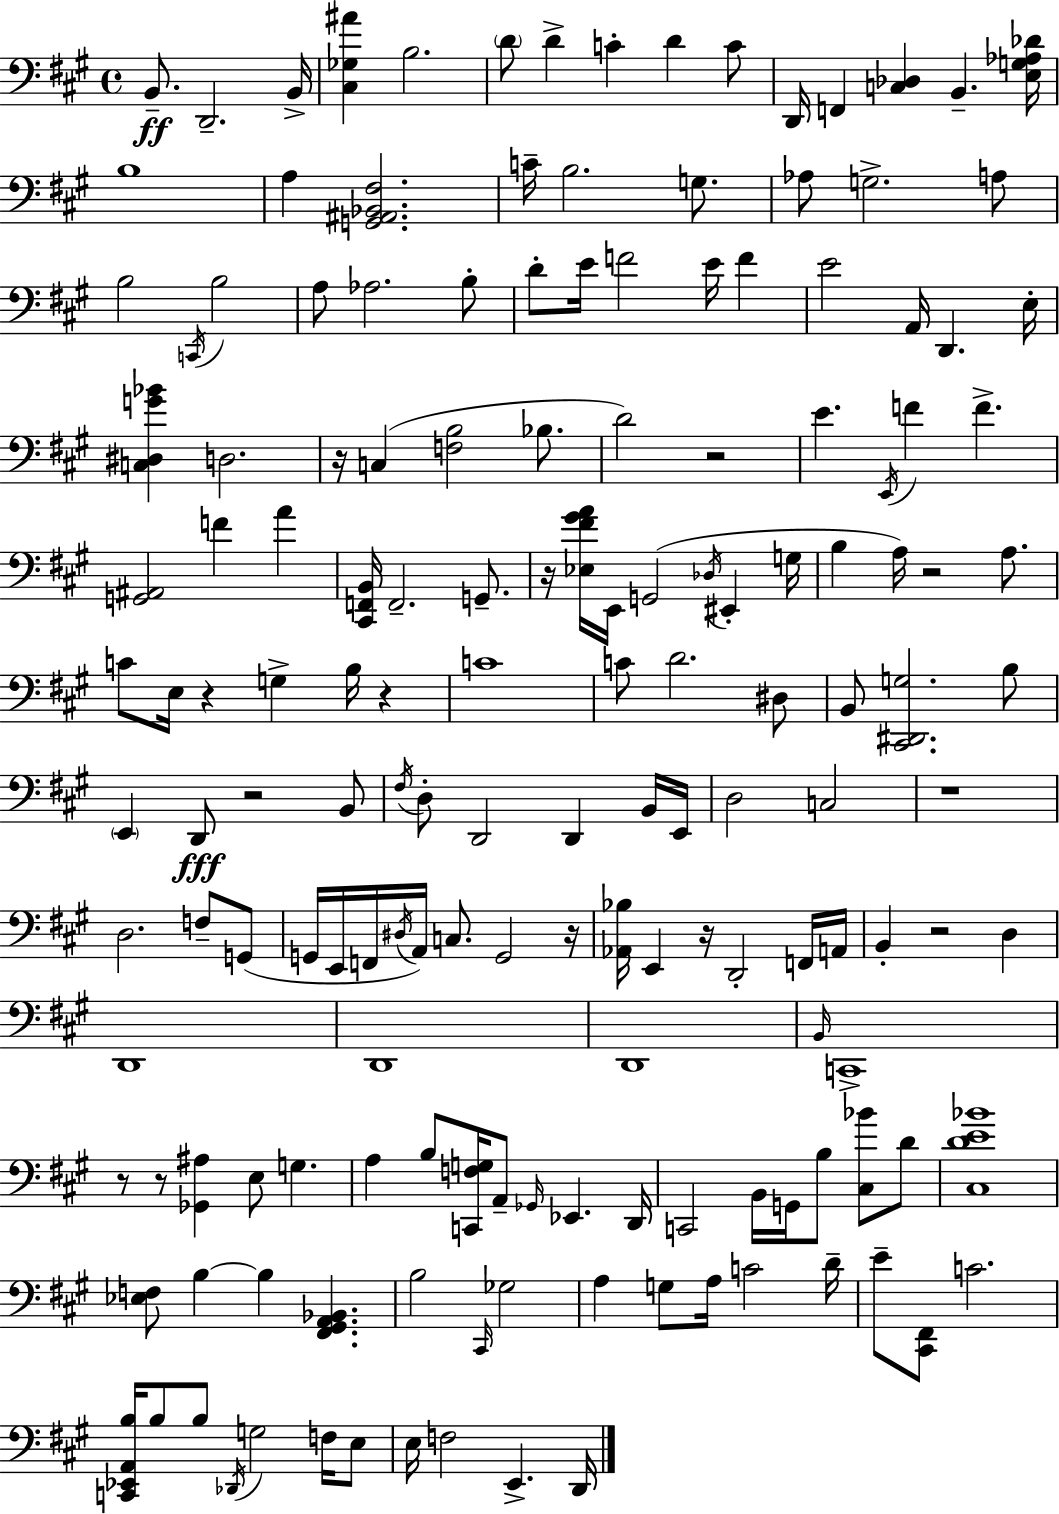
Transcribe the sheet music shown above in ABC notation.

X:1
T:
M:C
L:1/8
K:A clef=bass
!ff!!tenuto!B,,3/2 !tenuto!D,,6 !accent!B,,/2 | [C,_G,^A]2 B,6 | D !accent!D2 .=C2 D2 =C | D,,/2 =F,,2 [=C,_D,]2 !tenuto!B,,3 [E,=G,_A,_D]/2 |
B,8 | A,2 [=G,,^A,,_B,,F,]6 | !tenuto!=C/2 B,6 =G,3/2 | _A, !accent!=G,6 =A, |
B,4 {/=C,,/2} B,4 | A, _A,6 .B, | .D E/2 =F4 E/2 =F2 | E4 A,,/2 D,,3 .E,/2 |
[=C,^D,=G_B]2 =D,6 | z/2 (=C,2 [=F,B,]4 _B,3/2 | D4) z4 | E3 {/E,,/2} =F2 !accent!=F3 |
[=G,,^A,,]4 =F2 =A2 | [C,,=F,,B,,]/2 !tenuto!=F,,6 !tenuto!=G,,3/2 | z/2 [_E,FGA]/2 =E,,/2 (=G,,4 {/_D,/2} .^E,,2 =G,/2 | B,2 A,/2) z4 A,3/2 |
=C E,/2 z2 !accent!=G,2 B,/2 z2 | =C8 | =C D6 ^D, | B,, [C,,^D,,=G,]6 B, |
E,,2 !fff!D,, z4 B,, | {/F,/2} .D, D,,4 D,,2 B,,/2 E,,/2 | D,4 =C,4 | z8 |
D,6 !tenuto!=F, (=G,, | =G,,/2 E,,/2 =F,,/2 {/^D,/2} A,,/2) =C,3/2 =G,,4 z/2 | [_A,,_B,]/2 E,,2 z/2 .D,,4 =F,,/2 =A,,/2 | .B,,2 z4 D,2 |
D,,8 | D,,8 | D,,8 | {B,,/2} !accent!=C,,8 |
z z [_G,,^A,]2 E, =G,3 | A,2 B, [=C,,=F,=G,]/2 !tenuto!A,, {_G,,/2} _E,,3 D,,/2 | =C,,4 B,,/2 =G,,/2 B, [^C,_B] D | [C,DE_B]8 |
[_E,=F,] B,2- B,2 [^F,,G,,A,,_B,,]3 | B,4 {C,,/2} _G,4 | A,2 =G, A,/2 =C4 !tenuto!D/2 | !tenuto!E [C,,F,,] =C6 |
[=C,,_E,,A,,B,]/2 B, B, {/_D,,/2} =G,4 =F,/2 =E, | E,/2 =F,4 !accent!E,,3 D,,/2 |]